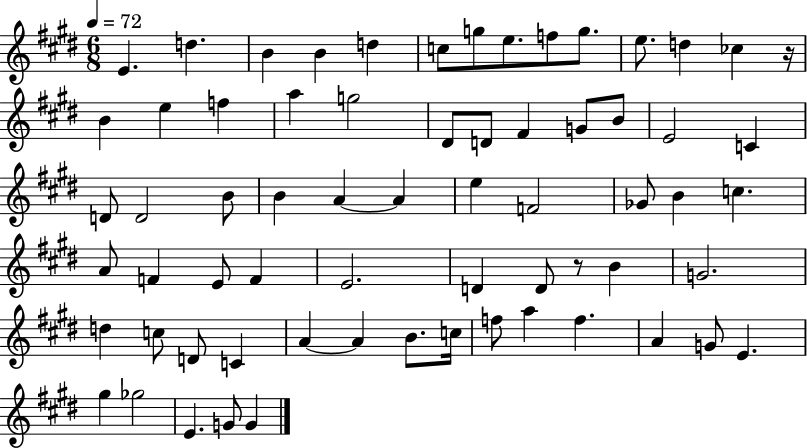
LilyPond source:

{
  \clef treble
  \numericTimeSignature
  \time 6/8
  \key e \major
  \tempo 4 = 72
  e'4. d''4. | b'4 b'4 d''4 | c''8 g''8 e''8. f''8 g''8. | e''8. d''4 ces''4 r16 | \break b'4 e''4 f''4 | a''4 g''2 | dis'8 d'8 fis'4 g'8 b'8 | e'2 c'4 | \break d'8 d'2 b'8 | b'4 a'4~ a'4 | e''4 f'2 | ges'8 b'4 c''4. | \break a'8 f'4 e'8 f'4 | e'2. | d'4 d'8 r8 b'4 | g'2. | \break d''4 c''8 d'8 c'4 | a'4~ a'4 b'8. c''16 | f''8 a''4 f''4. | a'4 g'8 e'4. | \break gis''4 ges''2 | e'4. g'8 g'4 | \bar "|."
}